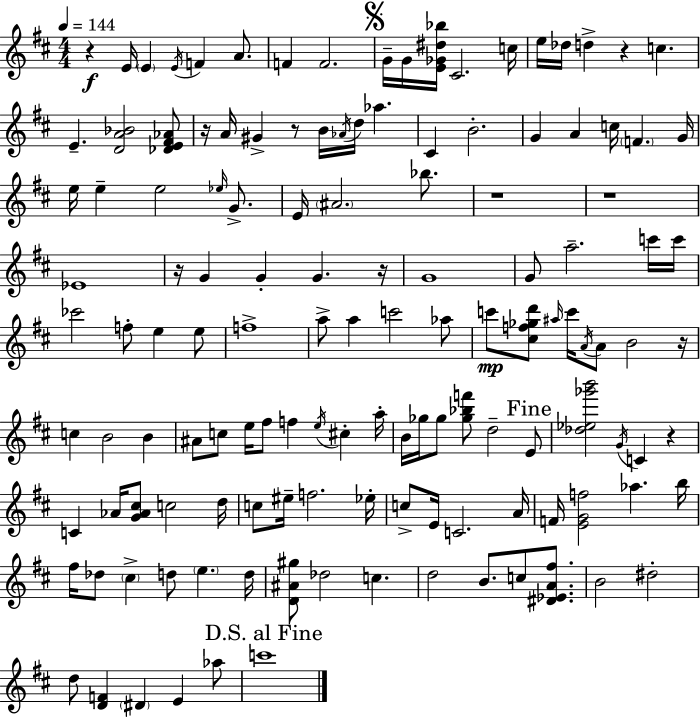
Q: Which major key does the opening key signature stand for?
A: D major